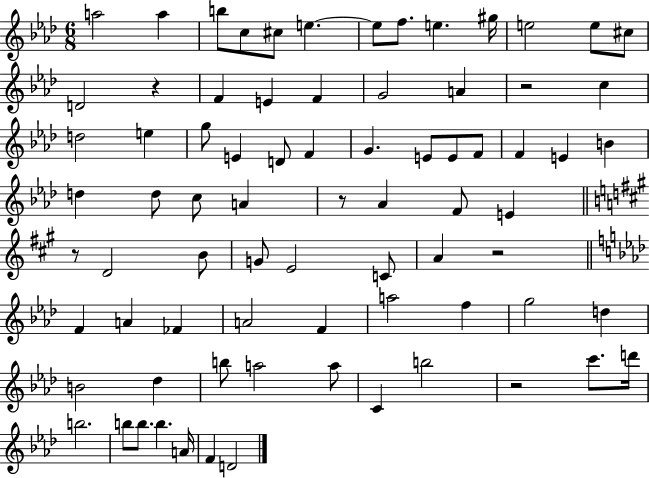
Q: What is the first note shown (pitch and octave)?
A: A5